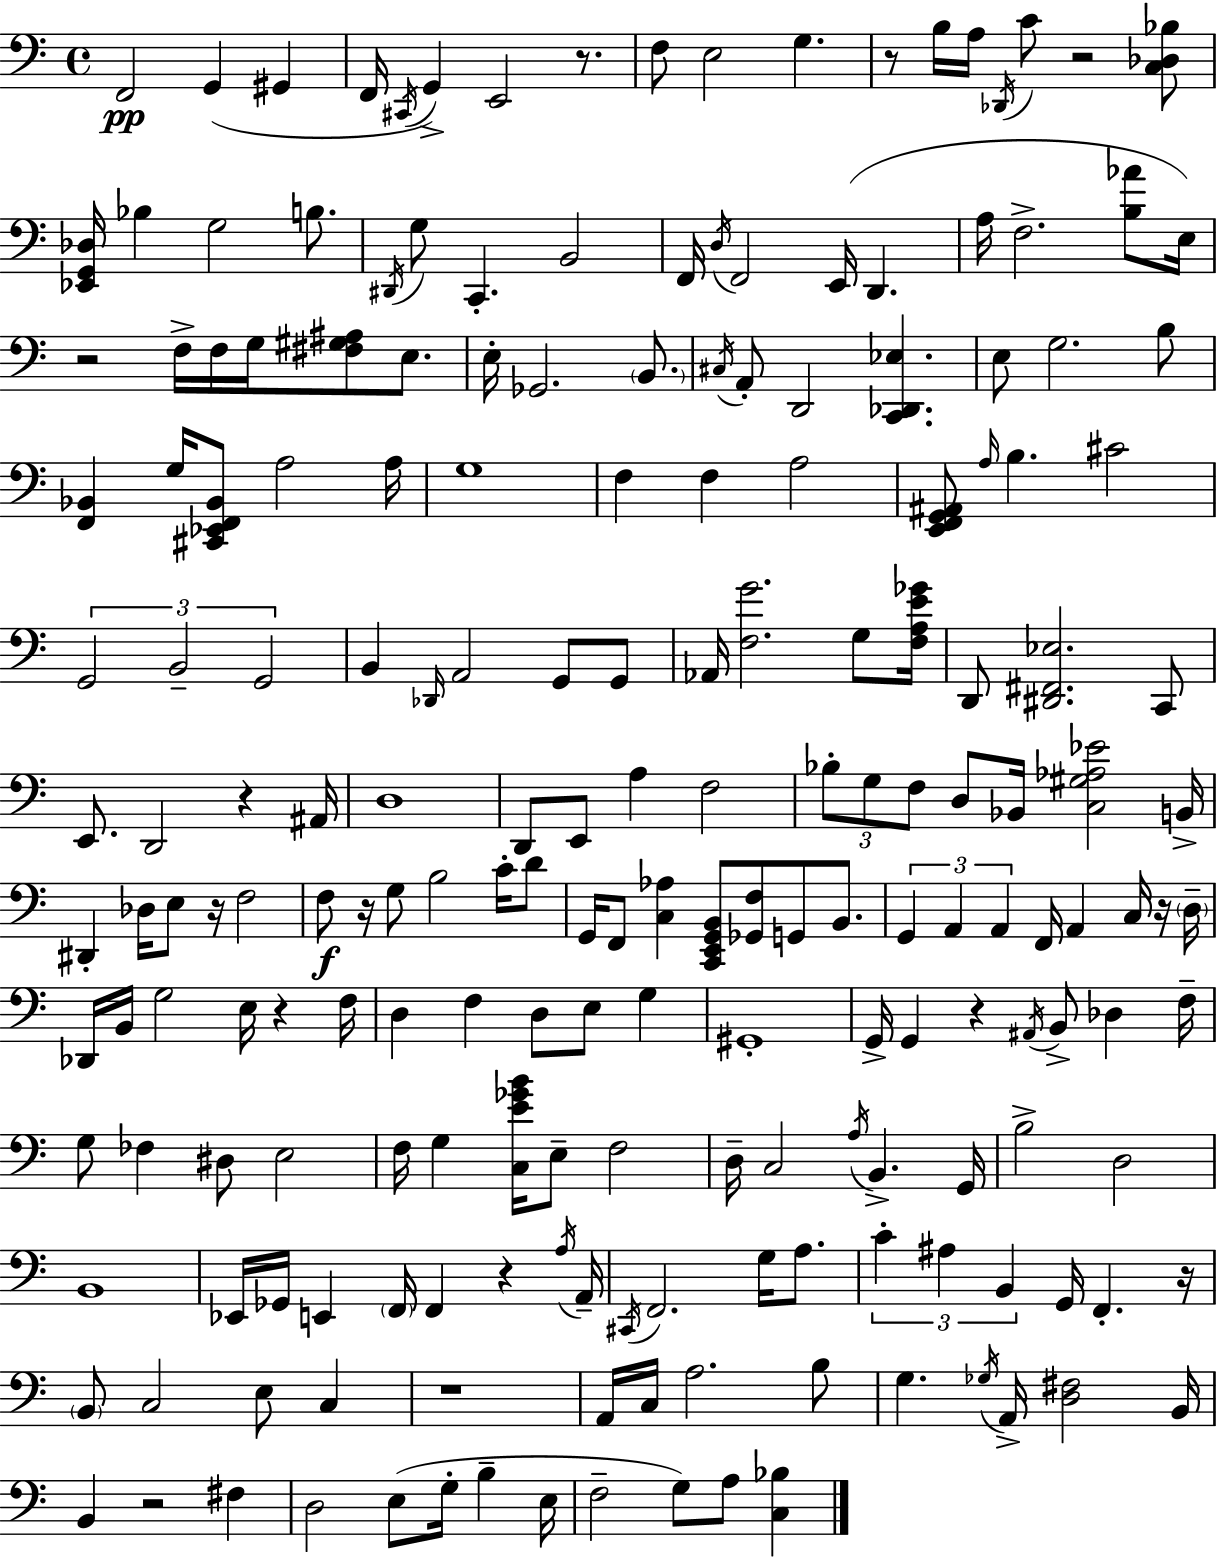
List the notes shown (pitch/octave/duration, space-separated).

F2/h G2/q G#2/q F2/s {C#2/s} G2/q E2/h R/e. F3/e E3/h G3/q. R/e B3/s A3/s {Db2/s} C4/e R/h [C3,Db3,Bb3]/e [Eb2,G2,Db3]/s Bb3/q G3/h B3/e. {D#2/s} G3/e C2/q. B2/h F2/s {D3/s} F2/h E2/s D2/q. A3/s F3/h. [B3,Ab4]/e E3/s R/h F3/s F3/s G3/s [F#3,G#3,A#3]/e E3/e. E3/s Gb2/h. B2/e. {C#3/s} A2/e D2/h [C2,Db2,Eb3]/q. E3/e G3/h. B3/e [F2,Bb2]/q G3/s [C#2,Eb2,F2,Bb2]/e A3/h A3/s G3/w F3/q F3/q A3/h [E2,F2,G2,A#2]/e {A3/s} B3/q. C#4/h 3(G2/h B2/h G2/h) B2/q {Db2/s} A2/h G2/e G2/e Ab2/s [F3,G4]/h. G3/e [F3,A3,E4,Gb4]/s D2/e [D#2,F#2,Eb3]/h. C2/e E2/e. D2/h R/q A#2/s D3/w D2/e E2/e A3/q F3/h 3(Bb3/e G3/e F3/e) D3/e Bb2/s [C3,G#3,Ab3,Eb4]/h B2/s D#2/q Db3/s E3/e R/s F3/h F3/e R/s G3/e B3/h C4/s D4/e G2/s F2/e [C3,Ab3]/q [C2,E2,G2,B2]/e [Gb2,F3]/e G2/e B2/e. 3(G2/q A2/q A2/q) F2/s A2/q C3/s R/s D3/s Db2/s B2/s G3/h E3/s R/q F3/s D3/q F3/q D3/e E3/e G3/q G#2/w G2/s G2/q R/q {A#2/s} B2/e Db3/q F3/s G3/e Fb3/q D#3/e E3/h F3/s G3/q [C3,E4,Gb4,B4]/s E3/e F3/h D3/s C3/h {A3/s} B2/q. G2/s B3/h D3/h B2/w Eb2/s Gb2/s E2/q F2/s F2/q R/q {A3/s} A2/s {C#2/s} F2/h. G3/s A3/e. 3(C4/q A#3/q B2/q) G2/s F2/q. R/s B2/e C3/h E3/e C3/q R/w A2/s C3/s A3/h. B3/e G3/q. {Gb3/s} A2/s [D3,F#3]/h B2/s B2/q R/h F#3/q D3/h E3/e G3/s B3/q E3/s F3/h G3/e A3/e [C3,Bb3]/q